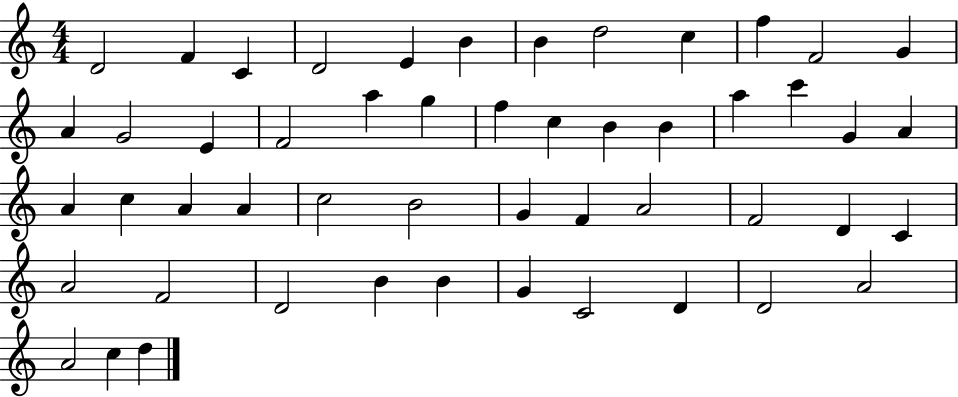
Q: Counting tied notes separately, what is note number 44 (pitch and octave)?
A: G4